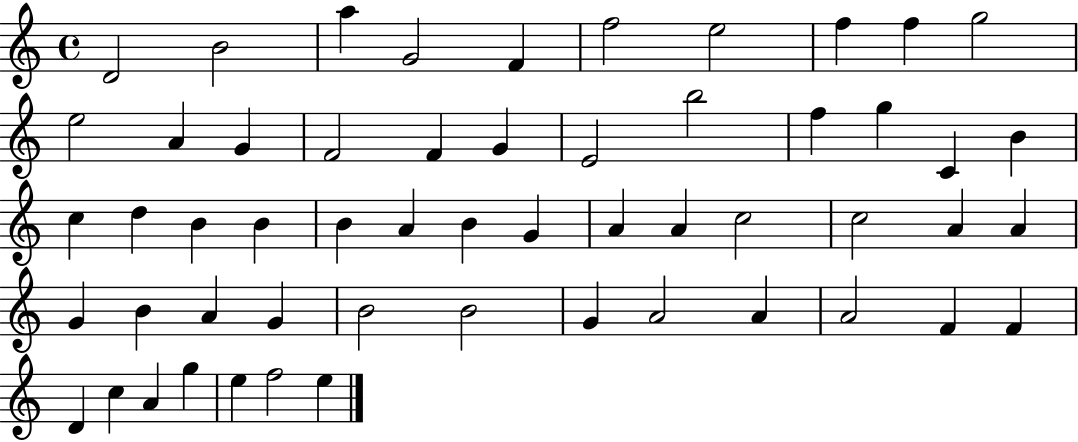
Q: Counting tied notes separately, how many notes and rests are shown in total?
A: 55